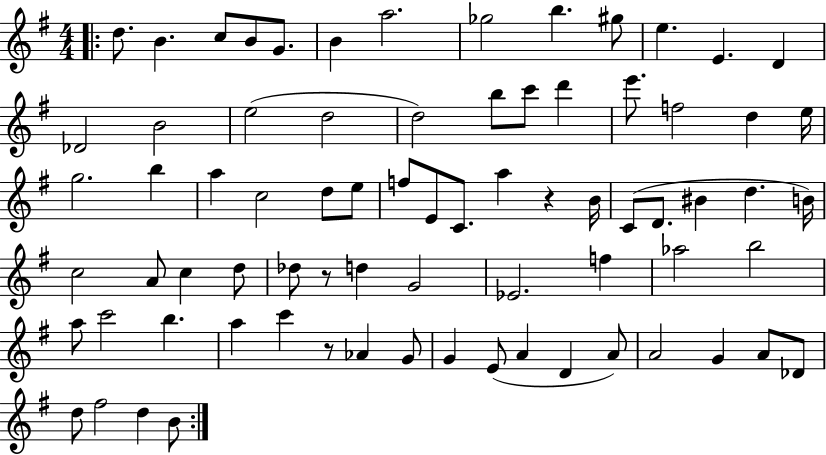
X:1
T:
M:4/4
L:1/8
K:G
|: d3/2 B3 c B G3/2 | B2 a6 | _g4 b3 ^g | e3 E3 D2 |
_D4 B4 | (e4 d4 | d4) b c' d'2 | e'3/2 =f4 d2 e/2 |
g6 b2 | a2 c4 d e | =f E C3/2 a2 z2 B/2 | (C D3/2 ^B2 d3 =B/2) |
c4 A c2 d | _d z =d2 G4 | _E6 =f2 | _a4 b4 |
a c'4 b3 | a2 c'2 z _A2 G | G2 (E A2 D2 A) | A4 G2 A _D |
d f4 d2 B :|